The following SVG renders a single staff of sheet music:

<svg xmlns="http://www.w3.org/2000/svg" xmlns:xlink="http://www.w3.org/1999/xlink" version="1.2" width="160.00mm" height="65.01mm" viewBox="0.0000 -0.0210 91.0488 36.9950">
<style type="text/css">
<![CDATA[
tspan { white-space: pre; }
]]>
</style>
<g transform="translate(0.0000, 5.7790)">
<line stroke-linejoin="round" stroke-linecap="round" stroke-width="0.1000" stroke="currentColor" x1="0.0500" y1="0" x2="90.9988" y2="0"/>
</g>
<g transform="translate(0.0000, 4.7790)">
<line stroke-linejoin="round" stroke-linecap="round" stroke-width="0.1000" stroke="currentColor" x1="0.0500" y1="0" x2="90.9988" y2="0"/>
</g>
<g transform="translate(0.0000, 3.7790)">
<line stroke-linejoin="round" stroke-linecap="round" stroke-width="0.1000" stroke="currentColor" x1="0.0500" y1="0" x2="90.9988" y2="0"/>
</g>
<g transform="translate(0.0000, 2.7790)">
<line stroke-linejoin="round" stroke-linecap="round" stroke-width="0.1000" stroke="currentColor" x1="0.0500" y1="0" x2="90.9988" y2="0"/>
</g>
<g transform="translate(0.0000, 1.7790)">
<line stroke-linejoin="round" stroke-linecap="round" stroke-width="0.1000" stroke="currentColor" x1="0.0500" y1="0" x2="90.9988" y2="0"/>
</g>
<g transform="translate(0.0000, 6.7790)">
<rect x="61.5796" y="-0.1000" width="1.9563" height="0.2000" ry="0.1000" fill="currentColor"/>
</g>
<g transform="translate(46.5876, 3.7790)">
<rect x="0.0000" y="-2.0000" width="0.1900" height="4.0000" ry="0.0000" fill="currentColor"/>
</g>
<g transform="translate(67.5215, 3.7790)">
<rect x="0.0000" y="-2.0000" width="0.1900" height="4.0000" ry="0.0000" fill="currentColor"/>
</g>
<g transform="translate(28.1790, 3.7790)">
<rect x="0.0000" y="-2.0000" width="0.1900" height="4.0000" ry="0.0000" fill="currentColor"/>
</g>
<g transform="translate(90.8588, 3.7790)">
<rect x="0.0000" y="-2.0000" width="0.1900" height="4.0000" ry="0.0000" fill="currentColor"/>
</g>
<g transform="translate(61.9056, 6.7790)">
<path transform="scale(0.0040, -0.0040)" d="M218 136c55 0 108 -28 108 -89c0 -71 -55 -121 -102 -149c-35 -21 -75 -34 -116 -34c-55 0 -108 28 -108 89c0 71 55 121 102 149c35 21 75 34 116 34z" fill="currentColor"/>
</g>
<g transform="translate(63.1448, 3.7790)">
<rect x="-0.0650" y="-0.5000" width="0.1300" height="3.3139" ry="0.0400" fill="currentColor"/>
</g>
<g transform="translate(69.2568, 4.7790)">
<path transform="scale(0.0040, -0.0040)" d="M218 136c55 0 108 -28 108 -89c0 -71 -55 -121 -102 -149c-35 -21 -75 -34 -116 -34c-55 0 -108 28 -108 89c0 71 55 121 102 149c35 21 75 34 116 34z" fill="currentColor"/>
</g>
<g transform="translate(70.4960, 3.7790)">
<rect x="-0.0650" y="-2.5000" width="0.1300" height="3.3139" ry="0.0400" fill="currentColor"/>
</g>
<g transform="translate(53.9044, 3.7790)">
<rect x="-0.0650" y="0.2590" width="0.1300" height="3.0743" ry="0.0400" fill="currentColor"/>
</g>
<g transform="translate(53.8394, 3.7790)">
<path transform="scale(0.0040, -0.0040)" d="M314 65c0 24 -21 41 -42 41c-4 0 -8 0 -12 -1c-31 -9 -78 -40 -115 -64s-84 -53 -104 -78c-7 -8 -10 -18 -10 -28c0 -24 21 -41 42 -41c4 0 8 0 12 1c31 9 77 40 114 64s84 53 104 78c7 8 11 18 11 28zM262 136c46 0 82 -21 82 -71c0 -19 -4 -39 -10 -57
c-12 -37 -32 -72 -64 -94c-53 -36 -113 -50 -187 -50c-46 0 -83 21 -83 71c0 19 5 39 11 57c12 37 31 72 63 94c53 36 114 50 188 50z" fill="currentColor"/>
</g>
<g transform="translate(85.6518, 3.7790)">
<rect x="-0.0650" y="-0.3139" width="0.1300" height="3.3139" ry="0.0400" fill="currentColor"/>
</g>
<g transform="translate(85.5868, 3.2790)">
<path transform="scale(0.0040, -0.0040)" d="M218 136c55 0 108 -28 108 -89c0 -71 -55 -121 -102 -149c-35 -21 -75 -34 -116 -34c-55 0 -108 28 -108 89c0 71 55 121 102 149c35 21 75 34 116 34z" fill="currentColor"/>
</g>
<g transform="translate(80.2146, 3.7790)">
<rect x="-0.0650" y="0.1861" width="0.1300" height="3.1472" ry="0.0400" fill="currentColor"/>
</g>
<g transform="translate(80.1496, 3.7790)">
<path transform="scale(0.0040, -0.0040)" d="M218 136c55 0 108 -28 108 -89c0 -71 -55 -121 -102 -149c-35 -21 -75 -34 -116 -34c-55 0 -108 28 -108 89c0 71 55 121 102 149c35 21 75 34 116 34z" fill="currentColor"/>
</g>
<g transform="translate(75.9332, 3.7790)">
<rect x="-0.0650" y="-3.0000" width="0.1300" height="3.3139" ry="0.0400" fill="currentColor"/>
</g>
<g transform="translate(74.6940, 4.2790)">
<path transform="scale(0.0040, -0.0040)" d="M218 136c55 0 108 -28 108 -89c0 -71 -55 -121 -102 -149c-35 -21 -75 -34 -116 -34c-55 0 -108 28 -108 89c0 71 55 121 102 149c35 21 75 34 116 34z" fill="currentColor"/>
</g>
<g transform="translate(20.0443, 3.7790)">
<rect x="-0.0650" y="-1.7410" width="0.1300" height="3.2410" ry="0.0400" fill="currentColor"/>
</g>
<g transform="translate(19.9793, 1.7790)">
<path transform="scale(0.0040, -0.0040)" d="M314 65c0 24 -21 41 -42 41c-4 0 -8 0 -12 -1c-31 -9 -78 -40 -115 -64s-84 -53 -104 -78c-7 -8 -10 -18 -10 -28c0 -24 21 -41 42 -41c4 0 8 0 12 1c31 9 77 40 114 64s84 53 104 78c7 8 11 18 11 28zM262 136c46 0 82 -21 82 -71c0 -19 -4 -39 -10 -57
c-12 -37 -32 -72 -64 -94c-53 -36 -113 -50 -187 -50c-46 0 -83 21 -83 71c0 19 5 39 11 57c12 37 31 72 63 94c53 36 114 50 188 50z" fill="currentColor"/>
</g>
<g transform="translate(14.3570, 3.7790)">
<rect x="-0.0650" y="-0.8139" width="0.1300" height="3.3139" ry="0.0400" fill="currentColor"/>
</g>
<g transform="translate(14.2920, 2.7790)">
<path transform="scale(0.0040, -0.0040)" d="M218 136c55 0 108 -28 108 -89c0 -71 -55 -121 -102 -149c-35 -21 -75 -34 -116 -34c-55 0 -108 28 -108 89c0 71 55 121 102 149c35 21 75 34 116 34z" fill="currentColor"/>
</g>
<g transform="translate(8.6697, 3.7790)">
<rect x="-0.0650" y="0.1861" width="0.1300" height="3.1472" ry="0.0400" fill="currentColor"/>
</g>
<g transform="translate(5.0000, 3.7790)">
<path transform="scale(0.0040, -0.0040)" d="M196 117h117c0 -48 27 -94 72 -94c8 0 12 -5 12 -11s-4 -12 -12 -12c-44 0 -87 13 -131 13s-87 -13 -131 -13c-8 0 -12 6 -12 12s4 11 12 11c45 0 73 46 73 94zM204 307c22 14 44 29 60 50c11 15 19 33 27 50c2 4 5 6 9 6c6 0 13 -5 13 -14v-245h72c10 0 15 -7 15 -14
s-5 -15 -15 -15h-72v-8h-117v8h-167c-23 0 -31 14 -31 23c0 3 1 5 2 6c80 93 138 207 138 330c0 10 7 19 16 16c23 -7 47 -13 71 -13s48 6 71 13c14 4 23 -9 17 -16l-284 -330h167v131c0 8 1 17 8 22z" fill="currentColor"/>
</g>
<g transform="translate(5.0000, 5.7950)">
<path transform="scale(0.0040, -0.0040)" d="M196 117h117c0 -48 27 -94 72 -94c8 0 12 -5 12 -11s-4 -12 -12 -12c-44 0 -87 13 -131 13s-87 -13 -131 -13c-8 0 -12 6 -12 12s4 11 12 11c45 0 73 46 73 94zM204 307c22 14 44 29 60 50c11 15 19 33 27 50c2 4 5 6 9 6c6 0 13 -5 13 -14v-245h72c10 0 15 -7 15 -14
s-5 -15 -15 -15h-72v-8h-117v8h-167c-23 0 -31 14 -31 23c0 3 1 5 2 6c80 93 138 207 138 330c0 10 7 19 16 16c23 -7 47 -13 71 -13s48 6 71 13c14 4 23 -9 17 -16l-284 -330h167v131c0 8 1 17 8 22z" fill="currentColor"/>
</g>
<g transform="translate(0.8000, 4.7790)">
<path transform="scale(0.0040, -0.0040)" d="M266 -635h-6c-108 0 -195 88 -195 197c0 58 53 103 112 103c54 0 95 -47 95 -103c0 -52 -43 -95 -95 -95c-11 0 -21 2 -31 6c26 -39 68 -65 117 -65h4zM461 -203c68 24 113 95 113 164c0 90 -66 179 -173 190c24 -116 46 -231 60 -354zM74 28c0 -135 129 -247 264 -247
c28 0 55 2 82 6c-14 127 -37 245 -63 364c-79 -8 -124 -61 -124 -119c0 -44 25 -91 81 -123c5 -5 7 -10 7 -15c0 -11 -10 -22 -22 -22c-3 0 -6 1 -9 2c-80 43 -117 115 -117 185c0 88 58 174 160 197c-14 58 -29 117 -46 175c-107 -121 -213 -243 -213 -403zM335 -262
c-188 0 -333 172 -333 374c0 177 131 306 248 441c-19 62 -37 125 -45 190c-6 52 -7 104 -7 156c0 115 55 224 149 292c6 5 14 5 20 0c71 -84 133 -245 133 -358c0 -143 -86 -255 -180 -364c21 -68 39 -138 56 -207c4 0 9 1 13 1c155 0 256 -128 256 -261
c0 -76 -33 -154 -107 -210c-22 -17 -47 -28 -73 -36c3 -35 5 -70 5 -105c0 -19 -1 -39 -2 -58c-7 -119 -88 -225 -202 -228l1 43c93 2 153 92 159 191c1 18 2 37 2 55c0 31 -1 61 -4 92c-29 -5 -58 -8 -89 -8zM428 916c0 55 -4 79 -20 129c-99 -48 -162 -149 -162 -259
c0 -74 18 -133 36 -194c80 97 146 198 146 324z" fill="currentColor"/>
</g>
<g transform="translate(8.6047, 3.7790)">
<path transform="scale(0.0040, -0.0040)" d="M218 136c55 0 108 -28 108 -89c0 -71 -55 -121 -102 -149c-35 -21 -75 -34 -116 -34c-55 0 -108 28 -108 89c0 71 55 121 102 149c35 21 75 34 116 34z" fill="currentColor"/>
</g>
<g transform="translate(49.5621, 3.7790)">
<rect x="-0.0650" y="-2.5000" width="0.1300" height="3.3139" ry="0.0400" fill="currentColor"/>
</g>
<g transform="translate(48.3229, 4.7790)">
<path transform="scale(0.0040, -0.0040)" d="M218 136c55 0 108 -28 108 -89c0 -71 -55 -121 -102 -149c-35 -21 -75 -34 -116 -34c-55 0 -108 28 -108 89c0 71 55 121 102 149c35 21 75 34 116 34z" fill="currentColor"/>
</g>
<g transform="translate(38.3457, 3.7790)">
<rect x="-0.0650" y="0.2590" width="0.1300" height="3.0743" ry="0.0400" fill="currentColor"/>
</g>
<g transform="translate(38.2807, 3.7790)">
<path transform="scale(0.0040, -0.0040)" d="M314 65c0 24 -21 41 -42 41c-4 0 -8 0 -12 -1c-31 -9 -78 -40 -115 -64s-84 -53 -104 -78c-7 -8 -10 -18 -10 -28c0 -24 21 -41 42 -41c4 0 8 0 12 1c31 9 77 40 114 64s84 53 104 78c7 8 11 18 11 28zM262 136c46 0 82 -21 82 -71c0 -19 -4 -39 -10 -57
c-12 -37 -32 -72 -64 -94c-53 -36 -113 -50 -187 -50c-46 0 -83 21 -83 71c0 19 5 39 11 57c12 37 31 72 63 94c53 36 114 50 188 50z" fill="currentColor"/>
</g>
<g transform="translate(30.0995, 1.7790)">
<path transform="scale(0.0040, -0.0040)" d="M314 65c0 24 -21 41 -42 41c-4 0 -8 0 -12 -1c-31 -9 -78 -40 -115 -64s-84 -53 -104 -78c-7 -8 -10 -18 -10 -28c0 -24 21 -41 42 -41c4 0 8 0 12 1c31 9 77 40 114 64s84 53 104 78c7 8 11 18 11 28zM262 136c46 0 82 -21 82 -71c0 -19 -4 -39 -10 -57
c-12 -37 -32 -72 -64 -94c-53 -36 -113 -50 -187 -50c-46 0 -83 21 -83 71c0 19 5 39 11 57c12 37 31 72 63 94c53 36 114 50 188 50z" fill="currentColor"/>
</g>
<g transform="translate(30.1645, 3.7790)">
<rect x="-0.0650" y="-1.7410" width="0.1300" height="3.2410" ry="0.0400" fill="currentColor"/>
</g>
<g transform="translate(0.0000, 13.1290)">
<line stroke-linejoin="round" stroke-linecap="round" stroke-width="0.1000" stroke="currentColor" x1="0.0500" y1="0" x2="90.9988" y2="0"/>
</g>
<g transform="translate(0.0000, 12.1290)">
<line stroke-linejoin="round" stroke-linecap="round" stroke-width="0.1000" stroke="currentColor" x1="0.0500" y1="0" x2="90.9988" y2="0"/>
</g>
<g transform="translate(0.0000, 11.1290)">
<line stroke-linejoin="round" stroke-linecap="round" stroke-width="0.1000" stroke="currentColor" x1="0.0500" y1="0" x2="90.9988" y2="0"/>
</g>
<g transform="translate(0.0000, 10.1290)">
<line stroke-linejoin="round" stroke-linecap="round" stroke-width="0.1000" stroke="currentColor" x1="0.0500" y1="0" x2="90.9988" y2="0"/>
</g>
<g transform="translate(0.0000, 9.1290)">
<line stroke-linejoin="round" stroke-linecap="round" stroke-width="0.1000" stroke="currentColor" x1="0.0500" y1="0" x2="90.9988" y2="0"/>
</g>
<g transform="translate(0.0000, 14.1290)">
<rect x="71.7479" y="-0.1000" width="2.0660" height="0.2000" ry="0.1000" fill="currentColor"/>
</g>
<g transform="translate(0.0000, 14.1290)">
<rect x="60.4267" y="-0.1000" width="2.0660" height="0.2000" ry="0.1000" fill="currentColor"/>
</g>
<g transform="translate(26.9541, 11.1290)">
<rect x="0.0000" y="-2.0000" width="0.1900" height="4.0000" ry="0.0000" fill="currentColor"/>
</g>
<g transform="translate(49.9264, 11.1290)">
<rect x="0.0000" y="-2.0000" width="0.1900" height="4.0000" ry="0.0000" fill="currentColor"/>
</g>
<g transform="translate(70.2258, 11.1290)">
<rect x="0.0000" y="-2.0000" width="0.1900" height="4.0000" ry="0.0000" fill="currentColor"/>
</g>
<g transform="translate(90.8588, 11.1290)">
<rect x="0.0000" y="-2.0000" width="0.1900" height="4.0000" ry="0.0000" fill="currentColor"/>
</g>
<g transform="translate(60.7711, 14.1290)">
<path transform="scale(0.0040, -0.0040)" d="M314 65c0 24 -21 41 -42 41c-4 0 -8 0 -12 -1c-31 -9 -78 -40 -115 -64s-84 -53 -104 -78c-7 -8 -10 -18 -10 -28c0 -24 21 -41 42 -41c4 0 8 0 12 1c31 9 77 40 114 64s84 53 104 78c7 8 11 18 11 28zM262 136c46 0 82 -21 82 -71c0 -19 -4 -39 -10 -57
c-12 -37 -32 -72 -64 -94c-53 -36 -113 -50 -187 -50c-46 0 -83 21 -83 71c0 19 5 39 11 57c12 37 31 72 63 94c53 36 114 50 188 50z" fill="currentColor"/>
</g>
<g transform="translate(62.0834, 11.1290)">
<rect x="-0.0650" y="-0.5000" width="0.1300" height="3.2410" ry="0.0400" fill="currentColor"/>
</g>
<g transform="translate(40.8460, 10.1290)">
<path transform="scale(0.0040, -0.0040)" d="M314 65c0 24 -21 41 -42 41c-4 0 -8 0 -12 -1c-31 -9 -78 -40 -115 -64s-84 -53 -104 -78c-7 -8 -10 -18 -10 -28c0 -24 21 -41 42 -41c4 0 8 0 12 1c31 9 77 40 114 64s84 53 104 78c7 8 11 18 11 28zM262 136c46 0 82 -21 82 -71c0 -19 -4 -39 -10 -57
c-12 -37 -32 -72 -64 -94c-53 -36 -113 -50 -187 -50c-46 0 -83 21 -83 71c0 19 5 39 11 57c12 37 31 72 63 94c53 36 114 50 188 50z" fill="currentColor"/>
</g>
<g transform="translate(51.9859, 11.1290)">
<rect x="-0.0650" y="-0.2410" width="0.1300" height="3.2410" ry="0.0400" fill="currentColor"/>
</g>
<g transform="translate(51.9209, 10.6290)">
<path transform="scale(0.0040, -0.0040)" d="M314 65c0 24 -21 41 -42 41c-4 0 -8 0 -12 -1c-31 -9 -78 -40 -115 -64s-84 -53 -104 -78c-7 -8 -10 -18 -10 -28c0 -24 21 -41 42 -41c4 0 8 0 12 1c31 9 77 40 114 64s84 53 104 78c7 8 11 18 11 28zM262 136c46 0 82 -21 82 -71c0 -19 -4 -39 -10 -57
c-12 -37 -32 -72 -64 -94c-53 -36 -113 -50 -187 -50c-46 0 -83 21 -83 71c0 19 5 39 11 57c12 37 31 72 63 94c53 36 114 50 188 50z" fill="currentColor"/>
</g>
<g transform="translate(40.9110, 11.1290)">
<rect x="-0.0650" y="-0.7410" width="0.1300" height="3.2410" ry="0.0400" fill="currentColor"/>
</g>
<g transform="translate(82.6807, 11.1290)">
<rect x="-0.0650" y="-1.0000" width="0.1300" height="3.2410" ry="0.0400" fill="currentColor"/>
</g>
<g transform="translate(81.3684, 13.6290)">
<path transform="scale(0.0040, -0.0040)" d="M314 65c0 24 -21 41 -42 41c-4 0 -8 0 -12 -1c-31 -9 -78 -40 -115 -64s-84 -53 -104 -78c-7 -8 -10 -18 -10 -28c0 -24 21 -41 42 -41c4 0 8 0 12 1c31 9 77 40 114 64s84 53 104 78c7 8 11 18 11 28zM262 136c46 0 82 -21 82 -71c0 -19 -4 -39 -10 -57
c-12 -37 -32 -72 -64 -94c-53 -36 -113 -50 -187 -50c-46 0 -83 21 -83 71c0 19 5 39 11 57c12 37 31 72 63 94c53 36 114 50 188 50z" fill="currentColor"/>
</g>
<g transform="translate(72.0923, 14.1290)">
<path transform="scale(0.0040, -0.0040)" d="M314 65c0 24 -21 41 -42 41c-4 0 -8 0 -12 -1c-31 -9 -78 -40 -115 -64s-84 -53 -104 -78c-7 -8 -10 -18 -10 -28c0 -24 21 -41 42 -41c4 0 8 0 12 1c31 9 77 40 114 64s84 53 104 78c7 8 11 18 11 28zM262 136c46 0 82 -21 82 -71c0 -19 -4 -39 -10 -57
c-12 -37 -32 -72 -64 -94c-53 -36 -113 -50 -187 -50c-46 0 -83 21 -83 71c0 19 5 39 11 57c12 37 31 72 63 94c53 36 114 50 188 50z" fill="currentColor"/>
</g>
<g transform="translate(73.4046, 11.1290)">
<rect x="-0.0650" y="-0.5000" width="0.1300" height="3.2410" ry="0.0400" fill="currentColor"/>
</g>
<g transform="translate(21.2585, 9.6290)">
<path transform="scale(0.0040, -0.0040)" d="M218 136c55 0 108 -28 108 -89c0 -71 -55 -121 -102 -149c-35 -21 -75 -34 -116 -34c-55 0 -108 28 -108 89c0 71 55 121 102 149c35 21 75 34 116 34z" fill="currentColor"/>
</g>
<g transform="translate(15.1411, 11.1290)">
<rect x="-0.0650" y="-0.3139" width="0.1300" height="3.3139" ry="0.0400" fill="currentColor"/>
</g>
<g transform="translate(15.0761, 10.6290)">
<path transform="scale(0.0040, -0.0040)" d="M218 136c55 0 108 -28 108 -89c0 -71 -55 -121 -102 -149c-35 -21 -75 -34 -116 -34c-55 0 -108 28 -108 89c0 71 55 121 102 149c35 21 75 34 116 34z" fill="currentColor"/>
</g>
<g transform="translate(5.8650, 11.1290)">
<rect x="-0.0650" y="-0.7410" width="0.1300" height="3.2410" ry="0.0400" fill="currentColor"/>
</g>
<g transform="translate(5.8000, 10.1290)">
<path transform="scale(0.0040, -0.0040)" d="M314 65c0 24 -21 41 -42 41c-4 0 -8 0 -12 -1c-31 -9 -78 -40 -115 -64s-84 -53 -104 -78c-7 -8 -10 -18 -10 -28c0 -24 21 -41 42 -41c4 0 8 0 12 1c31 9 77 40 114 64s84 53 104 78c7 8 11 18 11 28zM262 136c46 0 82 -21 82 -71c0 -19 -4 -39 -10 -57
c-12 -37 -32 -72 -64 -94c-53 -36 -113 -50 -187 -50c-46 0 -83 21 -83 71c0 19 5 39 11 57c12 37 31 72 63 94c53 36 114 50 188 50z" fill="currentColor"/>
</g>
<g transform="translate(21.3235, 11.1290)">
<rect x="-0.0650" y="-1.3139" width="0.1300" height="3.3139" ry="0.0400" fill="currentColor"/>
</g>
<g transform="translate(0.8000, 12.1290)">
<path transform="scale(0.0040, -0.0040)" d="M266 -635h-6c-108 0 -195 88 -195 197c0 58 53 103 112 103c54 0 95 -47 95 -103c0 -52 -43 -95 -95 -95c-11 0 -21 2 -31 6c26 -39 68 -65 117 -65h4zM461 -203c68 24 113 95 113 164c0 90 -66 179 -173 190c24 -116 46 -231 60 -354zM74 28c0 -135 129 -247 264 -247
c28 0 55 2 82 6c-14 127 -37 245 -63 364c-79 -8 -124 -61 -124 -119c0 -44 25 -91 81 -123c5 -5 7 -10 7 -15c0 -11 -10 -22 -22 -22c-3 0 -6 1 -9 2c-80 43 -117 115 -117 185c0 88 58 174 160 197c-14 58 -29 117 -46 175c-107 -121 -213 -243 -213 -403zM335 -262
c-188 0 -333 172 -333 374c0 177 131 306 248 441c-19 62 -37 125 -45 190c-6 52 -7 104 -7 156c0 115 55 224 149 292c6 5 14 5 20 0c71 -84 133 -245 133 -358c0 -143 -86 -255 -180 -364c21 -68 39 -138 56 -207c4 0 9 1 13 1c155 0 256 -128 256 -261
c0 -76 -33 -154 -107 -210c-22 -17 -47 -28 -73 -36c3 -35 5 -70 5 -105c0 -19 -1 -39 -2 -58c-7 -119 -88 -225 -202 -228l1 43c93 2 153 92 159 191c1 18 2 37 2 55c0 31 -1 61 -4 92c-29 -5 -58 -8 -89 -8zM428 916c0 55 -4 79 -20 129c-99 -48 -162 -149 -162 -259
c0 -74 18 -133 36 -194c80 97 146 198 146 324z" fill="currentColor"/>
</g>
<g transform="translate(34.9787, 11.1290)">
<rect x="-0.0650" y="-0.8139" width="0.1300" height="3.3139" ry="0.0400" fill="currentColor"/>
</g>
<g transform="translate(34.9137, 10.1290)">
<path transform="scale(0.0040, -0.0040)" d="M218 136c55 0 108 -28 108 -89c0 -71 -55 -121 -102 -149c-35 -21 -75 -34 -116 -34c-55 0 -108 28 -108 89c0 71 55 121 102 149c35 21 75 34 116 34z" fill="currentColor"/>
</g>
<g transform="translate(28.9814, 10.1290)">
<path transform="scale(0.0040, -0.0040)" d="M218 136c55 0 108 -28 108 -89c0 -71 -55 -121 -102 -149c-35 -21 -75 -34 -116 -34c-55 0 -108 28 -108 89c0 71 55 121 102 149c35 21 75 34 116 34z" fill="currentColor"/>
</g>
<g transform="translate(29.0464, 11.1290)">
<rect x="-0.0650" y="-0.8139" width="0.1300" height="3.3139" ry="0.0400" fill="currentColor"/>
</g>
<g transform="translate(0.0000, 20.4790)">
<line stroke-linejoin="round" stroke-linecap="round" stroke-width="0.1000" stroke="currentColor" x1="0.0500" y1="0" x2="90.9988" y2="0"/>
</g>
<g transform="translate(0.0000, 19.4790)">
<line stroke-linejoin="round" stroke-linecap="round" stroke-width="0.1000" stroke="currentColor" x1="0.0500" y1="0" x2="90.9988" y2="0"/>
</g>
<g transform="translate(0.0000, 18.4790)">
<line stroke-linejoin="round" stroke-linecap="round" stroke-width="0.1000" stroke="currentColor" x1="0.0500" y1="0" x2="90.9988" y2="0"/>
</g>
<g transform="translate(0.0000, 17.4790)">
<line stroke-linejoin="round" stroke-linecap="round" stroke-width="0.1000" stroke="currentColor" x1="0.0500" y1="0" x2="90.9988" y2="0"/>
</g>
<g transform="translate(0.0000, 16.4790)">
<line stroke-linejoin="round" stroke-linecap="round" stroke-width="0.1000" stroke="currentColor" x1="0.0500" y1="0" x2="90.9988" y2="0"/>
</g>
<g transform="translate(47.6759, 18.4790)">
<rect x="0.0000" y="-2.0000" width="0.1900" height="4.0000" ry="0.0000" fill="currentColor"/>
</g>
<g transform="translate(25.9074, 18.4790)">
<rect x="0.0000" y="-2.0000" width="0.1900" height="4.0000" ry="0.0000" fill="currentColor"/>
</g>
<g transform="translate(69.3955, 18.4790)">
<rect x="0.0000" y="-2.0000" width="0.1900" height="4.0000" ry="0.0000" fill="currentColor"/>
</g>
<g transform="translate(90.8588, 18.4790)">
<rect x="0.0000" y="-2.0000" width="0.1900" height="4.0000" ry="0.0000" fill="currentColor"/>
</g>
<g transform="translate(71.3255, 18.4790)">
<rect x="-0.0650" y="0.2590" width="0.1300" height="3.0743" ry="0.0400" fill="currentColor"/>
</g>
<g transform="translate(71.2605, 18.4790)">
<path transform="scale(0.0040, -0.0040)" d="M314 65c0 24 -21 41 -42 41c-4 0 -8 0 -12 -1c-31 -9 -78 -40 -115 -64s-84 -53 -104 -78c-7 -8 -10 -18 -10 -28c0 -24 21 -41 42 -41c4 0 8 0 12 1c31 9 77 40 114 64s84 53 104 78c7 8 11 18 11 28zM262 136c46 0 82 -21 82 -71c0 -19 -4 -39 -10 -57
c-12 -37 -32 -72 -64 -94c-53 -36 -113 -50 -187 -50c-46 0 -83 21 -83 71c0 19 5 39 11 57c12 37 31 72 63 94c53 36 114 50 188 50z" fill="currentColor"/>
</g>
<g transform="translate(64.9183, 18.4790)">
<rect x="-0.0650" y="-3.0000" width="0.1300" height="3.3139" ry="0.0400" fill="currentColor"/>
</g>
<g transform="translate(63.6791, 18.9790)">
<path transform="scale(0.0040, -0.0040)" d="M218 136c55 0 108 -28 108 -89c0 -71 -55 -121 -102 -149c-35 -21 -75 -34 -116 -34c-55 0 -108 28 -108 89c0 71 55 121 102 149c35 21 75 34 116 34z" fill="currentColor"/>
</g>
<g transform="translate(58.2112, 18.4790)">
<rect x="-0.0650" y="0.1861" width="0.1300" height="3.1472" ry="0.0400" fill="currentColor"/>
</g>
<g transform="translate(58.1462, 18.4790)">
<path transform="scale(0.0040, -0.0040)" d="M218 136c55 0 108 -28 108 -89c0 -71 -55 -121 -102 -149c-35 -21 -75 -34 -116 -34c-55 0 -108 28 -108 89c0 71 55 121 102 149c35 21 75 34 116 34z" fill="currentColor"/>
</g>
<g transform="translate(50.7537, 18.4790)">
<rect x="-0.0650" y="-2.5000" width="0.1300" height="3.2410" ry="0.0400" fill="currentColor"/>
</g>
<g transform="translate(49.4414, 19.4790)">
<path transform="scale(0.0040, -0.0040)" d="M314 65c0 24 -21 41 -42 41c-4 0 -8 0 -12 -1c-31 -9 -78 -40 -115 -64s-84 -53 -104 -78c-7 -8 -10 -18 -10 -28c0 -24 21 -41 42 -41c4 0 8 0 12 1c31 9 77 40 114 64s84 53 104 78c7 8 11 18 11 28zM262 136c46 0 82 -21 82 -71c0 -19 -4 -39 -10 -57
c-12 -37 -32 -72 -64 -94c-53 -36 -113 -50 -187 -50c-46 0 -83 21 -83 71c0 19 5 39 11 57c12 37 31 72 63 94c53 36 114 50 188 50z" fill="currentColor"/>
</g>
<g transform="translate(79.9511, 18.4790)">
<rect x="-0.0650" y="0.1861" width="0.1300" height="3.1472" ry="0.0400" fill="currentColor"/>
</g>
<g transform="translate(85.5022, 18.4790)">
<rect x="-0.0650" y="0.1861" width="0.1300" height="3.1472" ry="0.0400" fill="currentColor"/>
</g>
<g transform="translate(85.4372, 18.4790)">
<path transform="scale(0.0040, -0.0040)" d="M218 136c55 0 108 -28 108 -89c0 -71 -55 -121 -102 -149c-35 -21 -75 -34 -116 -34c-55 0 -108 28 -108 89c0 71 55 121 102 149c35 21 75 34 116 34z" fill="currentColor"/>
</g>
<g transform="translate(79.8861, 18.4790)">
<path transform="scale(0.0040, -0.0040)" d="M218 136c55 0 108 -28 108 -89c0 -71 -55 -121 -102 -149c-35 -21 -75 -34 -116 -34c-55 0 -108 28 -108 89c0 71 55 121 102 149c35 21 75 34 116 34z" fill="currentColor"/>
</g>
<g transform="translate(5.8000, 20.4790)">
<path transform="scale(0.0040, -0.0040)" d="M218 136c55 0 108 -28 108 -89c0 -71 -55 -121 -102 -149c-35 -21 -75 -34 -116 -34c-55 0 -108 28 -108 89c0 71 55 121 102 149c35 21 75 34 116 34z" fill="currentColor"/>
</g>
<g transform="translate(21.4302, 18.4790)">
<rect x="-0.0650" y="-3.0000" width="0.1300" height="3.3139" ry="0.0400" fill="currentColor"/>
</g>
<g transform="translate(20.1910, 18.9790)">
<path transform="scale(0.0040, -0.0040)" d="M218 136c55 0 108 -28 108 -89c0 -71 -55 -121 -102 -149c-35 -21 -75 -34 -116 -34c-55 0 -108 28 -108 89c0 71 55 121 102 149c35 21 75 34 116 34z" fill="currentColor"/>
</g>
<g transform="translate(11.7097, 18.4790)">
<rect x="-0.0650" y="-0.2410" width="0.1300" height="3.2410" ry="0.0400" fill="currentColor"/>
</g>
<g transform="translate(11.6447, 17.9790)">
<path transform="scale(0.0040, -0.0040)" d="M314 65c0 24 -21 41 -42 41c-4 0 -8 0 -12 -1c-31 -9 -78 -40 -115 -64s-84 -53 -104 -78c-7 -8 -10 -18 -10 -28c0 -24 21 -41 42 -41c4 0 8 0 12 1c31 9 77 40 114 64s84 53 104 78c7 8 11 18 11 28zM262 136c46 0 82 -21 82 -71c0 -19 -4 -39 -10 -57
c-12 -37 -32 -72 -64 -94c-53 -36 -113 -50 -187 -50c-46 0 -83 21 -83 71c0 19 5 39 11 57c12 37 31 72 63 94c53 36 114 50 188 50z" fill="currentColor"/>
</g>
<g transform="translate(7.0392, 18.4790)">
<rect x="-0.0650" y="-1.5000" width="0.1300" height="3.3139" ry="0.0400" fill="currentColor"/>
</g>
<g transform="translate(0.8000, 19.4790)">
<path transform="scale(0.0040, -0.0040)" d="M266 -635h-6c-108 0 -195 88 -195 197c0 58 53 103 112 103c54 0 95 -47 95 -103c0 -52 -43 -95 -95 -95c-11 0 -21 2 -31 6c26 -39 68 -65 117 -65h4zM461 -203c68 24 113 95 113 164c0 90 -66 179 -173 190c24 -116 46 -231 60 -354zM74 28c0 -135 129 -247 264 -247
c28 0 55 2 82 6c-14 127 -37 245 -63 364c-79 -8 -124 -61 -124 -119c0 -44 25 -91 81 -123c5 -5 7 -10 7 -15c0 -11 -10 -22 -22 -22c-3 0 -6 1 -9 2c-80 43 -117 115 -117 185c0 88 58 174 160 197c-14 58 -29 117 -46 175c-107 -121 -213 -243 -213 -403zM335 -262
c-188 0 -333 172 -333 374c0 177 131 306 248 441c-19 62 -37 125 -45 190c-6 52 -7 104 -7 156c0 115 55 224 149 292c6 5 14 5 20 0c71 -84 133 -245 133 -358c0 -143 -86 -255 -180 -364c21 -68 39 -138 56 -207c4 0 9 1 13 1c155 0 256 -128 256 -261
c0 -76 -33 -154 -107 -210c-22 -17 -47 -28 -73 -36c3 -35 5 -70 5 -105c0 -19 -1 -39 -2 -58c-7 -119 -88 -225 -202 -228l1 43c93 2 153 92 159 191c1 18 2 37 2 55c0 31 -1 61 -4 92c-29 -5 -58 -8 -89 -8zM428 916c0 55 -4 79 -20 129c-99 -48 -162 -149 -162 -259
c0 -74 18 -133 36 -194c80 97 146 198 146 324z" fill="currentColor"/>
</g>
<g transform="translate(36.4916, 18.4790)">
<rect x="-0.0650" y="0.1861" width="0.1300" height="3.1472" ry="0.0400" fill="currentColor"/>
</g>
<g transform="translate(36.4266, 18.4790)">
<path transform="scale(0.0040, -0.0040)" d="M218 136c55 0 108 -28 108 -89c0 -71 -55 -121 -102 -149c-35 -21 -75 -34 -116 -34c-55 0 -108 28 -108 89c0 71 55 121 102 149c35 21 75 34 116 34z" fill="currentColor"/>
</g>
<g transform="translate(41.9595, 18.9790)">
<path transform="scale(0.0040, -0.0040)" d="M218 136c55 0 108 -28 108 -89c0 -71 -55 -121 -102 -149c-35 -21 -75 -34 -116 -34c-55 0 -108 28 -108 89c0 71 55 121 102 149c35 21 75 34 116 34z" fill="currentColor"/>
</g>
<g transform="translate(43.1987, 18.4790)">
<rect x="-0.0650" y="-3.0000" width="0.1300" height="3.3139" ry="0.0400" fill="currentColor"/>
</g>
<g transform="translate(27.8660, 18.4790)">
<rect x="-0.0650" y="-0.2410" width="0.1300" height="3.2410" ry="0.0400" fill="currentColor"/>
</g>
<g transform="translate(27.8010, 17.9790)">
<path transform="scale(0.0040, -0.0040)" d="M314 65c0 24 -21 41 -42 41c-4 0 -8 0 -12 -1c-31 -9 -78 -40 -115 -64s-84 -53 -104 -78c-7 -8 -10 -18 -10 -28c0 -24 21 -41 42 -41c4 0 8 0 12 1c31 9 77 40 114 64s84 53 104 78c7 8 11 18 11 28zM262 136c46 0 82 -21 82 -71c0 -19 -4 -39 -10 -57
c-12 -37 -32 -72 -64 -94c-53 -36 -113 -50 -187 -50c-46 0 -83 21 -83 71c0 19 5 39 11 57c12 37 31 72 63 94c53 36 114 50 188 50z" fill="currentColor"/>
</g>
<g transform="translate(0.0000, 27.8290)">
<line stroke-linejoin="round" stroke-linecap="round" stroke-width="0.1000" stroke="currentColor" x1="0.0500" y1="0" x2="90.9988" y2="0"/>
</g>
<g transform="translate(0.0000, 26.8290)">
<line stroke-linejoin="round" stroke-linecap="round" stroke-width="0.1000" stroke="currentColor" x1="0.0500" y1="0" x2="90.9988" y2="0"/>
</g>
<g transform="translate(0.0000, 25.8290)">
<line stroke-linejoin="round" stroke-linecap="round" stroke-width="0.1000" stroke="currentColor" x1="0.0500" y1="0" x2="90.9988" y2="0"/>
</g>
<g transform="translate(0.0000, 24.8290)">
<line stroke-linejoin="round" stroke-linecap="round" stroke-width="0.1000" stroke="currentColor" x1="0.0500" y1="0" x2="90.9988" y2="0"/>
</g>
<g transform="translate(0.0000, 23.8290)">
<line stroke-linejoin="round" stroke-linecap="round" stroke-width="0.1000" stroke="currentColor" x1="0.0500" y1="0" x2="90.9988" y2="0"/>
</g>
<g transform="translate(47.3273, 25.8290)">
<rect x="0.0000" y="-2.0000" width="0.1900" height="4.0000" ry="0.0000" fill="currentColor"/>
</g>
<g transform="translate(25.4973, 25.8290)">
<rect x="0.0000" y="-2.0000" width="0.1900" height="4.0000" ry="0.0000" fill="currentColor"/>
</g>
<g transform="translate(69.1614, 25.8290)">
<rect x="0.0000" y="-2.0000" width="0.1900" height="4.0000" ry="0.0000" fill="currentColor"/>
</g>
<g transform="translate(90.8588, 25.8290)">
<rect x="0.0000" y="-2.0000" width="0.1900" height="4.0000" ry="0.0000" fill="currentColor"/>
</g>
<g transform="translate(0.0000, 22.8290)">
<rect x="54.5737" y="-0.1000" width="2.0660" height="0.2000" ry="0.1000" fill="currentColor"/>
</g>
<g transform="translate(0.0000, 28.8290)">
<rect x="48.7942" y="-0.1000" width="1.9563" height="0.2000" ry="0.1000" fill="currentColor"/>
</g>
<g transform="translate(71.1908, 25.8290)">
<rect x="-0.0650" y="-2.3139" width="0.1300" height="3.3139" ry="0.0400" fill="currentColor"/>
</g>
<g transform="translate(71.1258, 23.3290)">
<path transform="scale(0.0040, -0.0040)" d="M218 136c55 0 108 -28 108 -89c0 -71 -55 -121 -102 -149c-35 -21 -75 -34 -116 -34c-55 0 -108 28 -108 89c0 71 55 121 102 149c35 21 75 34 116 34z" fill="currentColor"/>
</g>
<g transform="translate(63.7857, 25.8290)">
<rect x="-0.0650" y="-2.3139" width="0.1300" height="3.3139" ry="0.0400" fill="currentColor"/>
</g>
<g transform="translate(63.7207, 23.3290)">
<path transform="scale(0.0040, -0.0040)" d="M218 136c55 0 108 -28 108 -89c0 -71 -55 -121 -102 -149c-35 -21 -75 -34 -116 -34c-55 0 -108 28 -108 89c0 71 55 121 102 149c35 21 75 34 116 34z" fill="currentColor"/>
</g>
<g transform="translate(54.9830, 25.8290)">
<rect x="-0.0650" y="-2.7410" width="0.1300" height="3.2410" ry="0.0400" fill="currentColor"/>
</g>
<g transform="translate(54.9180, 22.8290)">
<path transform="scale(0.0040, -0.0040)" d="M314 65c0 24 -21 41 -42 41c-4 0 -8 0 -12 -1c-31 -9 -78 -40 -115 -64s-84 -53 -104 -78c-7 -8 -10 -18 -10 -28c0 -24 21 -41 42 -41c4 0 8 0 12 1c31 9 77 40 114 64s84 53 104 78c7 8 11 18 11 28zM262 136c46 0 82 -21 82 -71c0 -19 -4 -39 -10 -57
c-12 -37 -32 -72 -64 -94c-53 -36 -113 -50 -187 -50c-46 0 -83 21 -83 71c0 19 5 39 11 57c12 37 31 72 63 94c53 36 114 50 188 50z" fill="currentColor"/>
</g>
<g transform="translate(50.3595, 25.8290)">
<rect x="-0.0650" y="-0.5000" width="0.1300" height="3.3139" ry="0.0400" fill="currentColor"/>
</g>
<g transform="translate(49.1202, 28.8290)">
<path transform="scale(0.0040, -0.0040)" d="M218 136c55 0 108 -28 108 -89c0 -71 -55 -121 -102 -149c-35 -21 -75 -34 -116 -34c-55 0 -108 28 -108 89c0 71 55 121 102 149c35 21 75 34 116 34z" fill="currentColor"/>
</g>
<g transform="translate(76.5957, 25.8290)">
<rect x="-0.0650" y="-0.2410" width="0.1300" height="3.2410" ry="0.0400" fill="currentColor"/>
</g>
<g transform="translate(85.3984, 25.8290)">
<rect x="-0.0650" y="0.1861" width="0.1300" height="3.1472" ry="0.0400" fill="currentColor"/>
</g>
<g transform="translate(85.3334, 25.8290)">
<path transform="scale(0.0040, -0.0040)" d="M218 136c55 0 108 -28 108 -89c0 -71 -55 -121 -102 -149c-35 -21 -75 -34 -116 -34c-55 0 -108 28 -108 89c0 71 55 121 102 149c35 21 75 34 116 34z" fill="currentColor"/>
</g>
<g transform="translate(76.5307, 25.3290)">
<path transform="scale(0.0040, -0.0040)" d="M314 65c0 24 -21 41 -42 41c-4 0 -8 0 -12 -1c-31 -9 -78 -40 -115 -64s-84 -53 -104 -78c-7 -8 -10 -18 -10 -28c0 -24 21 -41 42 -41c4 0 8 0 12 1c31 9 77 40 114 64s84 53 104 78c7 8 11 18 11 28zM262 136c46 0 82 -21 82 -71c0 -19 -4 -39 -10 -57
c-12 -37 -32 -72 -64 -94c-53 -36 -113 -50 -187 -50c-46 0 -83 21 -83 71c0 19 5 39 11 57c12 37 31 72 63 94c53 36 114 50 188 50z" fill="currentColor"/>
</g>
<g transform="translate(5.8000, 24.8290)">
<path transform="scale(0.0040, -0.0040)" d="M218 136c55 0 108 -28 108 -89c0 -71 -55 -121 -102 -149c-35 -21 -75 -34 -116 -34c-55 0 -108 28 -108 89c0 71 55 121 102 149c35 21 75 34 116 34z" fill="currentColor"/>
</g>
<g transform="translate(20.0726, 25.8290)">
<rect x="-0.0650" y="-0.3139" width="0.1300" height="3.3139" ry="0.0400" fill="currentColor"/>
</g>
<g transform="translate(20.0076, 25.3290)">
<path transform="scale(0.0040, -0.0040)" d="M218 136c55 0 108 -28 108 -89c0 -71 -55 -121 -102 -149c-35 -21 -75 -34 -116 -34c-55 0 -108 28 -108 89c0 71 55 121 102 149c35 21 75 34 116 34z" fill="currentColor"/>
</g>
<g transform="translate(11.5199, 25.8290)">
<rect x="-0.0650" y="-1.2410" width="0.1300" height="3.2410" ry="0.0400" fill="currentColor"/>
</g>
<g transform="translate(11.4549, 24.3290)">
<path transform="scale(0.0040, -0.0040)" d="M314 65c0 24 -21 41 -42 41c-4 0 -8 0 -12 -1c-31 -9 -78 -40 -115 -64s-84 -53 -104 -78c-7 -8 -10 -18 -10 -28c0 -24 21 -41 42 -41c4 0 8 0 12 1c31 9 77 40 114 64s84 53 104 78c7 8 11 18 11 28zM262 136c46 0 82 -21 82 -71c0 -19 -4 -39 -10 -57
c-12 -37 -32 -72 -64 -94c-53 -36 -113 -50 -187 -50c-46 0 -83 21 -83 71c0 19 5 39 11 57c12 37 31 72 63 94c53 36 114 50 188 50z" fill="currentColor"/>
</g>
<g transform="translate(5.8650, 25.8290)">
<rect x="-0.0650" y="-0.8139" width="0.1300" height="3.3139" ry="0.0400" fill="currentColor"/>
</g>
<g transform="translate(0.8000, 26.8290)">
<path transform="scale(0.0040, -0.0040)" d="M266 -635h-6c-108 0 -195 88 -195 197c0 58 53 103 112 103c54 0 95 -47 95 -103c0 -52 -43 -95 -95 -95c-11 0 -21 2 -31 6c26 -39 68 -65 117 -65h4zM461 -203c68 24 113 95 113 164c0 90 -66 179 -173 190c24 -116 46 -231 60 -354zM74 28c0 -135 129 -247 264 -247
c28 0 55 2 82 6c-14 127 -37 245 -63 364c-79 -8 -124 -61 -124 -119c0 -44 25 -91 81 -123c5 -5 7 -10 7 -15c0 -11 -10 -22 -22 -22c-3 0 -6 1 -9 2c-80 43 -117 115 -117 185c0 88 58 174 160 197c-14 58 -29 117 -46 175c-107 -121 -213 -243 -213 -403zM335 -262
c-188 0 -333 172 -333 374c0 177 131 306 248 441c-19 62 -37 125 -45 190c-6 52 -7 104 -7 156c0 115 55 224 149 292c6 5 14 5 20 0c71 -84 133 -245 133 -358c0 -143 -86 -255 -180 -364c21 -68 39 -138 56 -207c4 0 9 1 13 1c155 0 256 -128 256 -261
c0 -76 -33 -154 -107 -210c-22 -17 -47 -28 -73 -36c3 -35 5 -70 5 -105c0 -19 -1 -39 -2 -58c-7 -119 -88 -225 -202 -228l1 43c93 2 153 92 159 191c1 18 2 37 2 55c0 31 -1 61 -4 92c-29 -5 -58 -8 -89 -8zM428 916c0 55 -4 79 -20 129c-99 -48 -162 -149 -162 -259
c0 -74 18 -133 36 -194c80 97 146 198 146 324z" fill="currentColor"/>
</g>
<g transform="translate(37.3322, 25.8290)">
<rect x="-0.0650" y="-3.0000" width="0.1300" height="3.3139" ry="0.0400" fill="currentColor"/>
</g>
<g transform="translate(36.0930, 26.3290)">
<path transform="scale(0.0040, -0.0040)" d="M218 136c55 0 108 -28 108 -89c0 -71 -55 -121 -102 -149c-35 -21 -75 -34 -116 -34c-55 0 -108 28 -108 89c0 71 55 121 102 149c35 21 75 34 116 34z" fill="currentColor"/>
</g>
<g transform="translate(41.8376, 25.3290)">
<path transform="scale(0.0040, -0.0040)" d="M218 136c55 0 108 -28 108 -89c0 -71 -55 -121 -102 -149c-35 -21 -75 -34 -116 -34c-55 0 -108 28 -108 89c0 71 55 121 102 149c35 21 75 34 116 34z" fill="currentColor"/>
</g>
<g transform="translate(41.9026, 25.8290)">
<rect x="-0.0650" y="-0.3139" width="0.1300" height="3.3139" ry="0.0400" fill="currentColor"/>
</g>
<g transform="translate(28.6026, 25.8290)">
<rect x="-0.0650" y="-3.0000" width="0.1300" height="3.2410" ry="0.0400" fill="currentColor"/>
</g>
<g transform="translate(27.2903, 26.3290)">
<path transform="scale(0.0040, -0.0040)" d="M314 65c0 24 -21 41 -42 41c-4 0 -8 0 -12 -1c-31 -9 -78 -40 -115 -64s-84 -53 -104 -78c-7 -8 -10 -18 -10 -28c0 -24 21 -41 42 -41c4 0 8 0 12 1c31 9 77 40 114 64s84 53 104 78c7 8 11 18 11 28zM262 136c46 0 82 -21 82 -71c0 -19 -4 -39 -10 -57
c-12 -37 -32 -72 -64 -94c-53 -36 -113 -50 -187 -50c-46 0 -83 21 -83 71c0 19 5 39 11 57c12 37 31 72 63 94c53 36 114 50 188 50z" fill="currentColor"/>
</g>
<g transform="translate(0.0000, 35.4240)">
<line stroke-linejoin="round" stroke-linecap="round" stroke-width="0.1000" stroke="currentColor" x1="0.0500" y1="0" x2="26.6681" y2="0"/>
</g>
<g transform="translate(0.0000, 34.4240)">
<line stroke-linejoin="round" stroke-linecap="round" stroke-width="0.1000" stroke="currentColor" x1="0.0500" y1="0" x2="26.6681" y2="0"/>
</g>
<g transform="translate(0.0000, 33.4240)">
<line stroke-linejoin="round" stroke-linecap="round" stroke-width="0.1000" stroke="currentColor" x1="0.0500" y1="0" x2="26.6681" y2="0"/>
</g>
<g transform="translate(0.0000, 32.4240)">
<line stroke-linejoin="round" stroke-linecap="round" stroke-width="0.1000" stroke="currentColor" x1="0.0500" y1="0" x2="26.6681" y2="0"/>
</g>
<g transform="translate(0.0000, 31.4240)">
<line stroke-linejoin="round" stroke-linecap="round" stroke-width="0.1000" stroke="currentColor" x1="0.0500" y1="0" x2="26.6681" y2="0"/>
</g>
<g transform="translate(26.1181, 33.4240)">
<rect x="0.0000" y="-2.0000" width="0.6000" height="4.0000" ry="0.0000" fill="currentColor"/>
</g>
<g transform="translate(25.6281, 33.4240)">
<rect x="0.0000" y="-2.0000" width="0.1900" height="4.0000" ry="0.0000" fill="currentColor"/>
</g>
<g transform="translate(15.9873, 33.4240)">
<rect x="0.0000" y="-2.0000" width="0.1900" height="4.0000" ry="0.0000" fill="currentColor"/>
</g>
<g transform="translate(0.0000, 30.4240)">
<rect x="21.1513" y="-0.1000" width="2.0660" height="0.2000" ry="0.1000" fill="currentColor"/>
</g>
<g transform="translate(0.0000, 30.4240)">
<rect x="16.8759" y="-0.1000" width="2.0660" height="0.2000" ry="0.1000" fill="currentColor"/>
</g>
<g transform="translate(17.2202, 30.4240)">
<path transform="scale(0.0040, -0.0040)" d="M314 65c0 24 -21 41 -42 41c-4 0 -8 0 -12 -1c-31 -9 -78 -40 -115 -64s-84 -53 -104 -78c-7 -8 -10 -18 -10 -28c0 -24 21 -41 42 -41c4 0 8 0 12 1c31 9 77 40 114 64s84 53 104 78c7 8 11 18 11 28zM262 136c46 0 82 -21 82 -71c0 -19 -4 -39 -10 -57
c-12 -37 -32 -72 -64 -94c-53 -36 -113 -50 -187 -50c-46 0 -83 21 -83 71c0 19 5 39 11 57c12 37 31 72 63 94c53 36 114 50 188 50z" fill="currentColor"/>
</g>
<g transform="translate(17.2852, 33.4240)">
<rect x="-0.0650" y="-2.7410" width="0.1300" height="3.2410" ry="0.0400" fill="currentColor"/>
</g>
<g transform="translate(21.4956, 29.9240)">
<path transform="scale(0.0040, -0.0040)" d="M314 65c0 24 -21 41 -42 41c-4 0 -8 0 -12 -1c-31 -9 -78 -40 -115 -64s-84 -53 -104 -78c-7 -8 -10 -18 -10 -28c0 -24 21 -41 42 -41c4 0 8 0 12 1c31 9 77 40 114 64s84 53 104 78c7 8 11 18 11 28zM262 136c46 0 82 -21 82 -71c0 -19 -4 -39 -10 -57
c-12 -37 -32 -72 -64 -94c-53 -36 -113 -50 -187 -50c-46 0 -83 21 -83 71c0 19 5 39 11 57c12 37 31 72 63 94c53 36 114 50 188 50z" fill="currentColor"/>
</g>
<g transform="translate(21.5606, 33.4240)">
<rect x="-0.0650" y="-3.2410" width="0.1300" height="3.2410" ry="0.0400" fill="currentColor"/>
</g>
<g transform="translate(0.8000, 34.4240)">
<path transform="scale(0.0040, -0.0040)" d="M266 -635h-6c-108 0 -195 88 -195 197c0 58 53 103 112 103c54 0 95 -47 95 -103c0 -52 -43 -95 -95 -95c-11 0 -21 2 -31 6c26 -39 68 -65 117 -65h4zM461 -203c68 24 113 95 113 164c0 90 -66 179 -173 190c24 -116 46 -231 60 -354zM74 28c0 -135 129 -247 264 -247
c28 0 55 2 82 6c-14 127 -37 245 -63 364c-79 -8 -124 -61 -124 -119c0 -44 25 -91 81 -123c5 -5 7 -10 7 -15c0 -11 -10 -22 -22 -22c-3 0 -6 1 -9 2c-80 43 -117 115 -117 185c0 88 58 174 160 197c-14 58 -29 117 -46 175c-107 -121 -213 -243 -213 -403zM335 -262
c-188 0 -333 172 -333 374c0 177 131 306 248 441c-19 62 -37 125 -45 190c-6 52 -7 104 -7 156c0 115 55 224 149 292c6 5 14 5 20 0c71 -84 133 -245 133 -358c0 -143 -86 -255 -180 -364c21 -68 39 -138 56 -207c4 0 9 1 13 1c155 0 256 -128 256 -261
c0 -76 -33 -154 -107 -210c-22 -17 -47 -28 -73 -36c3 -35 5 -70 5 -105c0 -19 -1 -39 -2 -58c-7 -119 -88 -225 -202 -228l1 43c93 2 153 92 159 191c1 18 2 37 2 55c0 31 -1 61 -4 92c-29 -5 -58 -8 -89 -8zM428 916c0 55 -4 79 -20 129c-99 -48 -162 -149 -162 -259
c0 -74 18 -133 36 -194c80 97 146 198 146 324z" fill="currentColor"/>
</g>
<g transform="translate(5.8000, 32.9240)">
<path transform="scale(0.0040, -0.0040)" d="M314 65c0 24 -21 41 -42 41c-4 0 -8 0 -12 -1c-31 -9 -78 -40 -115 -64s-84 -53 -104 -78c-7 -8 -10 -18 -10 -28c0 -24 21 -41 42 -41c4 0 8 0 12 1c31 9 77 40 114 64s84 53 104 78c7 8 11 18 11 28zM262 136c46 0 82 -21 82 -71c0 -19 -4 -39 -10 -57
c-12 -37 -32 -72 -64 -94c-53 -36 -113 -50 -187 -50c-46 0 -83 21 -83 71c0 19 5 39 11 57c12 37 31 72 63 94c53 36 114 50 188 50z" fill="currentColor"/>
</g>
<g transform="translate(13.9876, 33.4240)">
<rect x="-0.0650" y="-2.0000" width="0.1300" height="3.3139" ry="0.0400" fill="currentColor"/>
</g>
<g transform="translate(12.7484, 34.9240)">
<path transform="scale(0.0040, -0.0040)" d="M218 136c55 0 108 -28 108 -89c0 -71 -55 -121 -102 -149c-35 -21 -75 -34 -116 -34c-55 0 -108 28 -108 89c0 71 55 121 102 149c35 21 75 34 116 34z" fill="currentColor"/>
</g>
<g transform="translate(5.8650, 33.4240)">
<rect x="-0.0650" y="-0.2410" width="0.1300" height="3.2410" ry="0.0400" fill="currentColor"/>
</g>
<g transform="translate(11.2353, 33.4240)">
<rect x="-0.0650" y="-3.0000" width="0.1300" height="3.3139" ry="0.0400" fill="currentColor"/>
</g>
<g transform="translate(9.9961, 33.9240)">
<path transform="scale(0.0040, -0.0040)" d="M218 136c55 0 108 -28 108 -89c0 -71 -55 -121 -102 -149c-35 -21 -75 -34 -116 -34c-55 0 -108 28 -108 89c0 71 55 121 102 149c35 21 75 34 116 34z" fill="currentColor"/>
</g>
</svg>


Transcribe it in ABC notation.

X:1
T:
M:4/4
L:1/8
K:C
B2 d2 f4 | f4 B4 | G2 B4 C2 | G2 A2 B2 c2 |
d4 c2 e2 | d2 d2 d4 | c4 C4 | C4 D4 |
E2 c4 A2 | c4 B2 A2 | G4 B2 A2 | B4 B2 B2 |
d2 e4 c2 | A4 A2 c2 | C2 a4 g2 | g2 c4 B2 |
c4 A2 F2 | a4 b4 |]